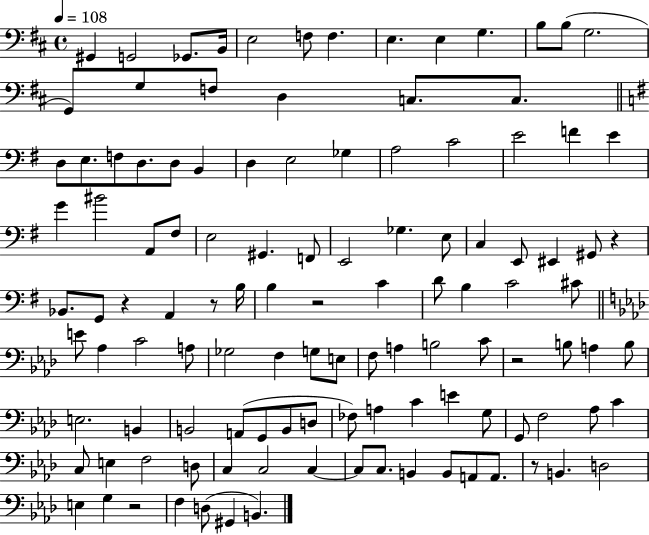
{
  \clef bass
  \time 4/4
  \defaultTimeSignature
  \key d \major
  \tempo 4 = 108
  gis,4 g,2 ges,8. b,16 | e2 f8 f4. | e4. e4 g4. | b8 b8( g2. | \break g,8) g8 f8 d4 c8. c8. | \bar "||" \break \key g \major d8 e8. f8 d8. d8 b,4 | d4 e2 ges4 | a2 c'2 | e'2 f'4 e'4 | \break g'4 bis'2 a,8 fis8 | e2 gis,4. f,8 | e,2 ges4. e8 | c4 e,8 eis,4 gis,8 r4 | \break bes,8. g,8 r4 a,4 r8 b16 | b4 r2 c'4 | d'8 b4 c'2 cis'8 | \bar "||" \break \key aes \major e'8 aes4 c'2 a8 | ges2 f4 g8 e8 | f8 a4 b2 c'8 | r2 b8 a4 b8 | \break e2. b,4 | b,2 a,8( g,8 b,8 d8 | fes8) a4 c'4 e'4 g8 | g,8 f2 aes8 c'4 | \break c8 e4 f2 d8 | c4 c2 c4~ | c8 c8. b,4 b,8 a,8 a,8. | r8 b,4. d2 | \break e4 g4 r2 | f4 d8( gis,4 b,4.) | \bar "|."
}